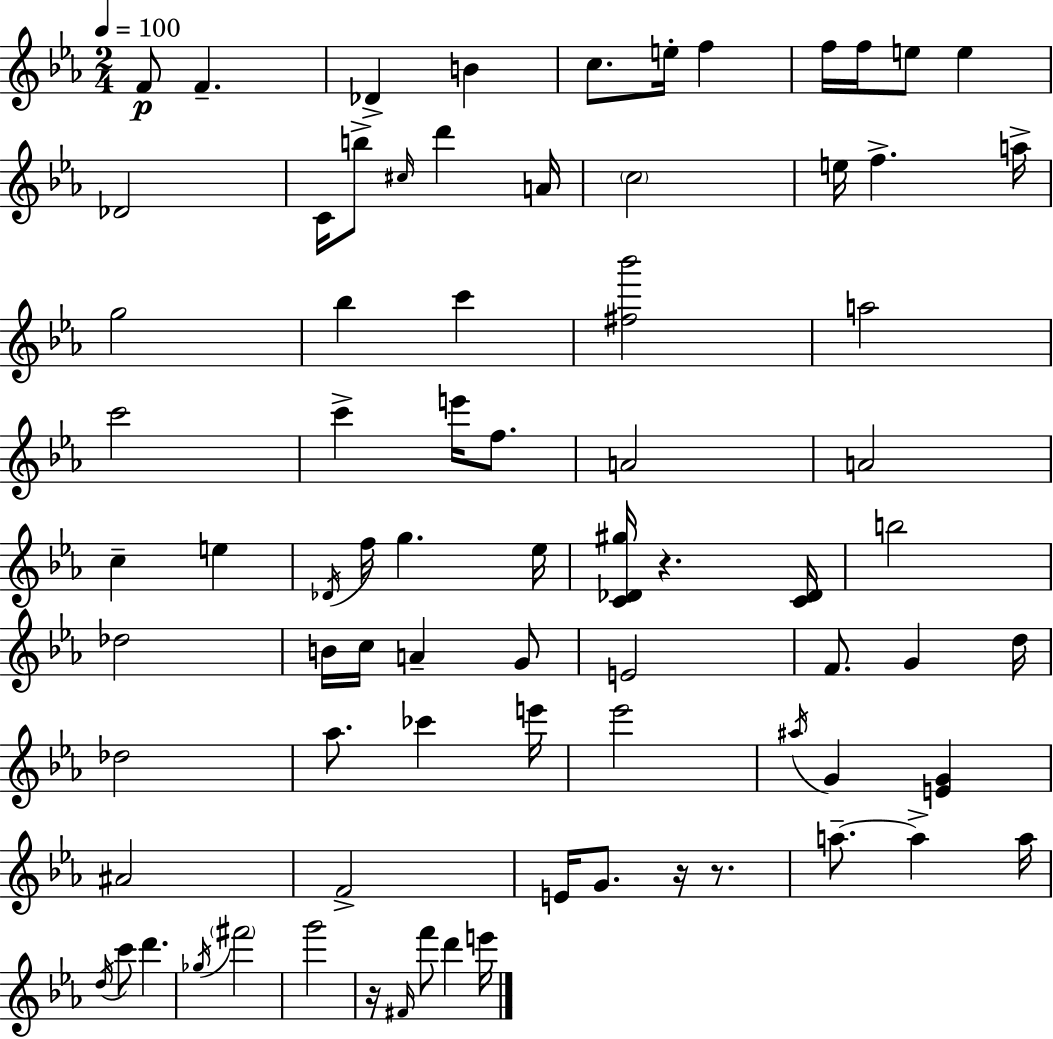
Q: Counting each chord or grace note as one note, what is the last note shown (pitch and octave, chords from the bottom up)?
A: E6